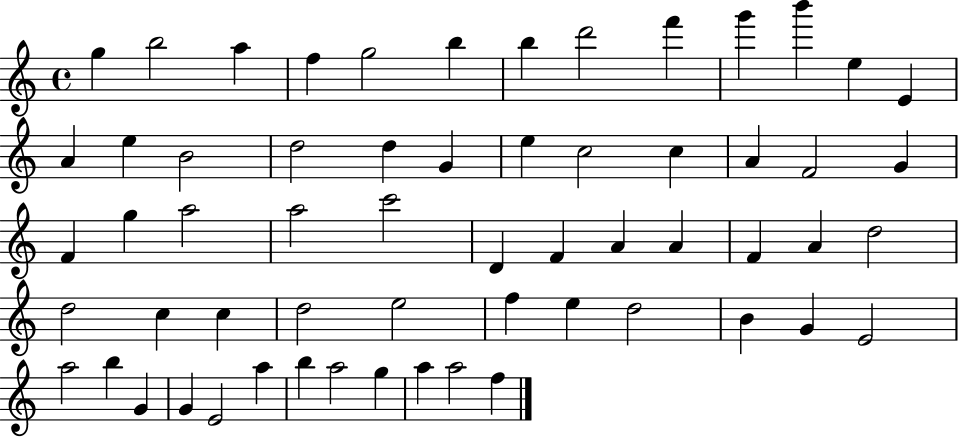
{
  \clef treble
  \time 4/4
  \defaultTimeSignature
  \key c \major
  g''4 b''2 a''4 | f''4 g''2 b''4 | b''4 d'''2 f'''4 | g'''4 b'''4 e''4 e'4 | \break a'4 e''4 b'2 | d''2 d''4 g'4 | e''4 c''2 c''4 | a'4 f'2 g'4 | \break f'4 g''4 a''2 | a''2 c'''2 | d'4 f'4 a'4 a'4 | f'4 a'4 d''2 | \break d''2 c''4 c''4 | d''2 e''2 | f''4 e''4 d''2 | b'4 g'4 e'2 | \break a''2 b''4 g'4 | g'4 e'2 a''4 | b''4 a''2 g''4 | a''4 a''2 f''4 | \break \bar "|."
}